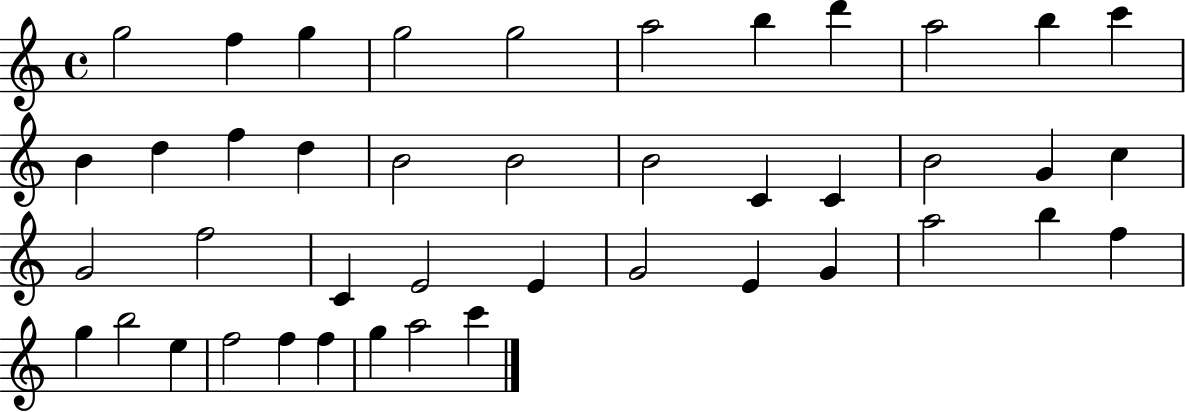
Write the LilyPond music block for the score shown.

{
  \clef treble
  \time 4/4
  \defaultTimeSignature
  \key c \major
  g''2 f''4 g''4 | g''2 g''2 | a''2 b''4 d'''4 | a''2 b''4 c'''4 | \break b'4 d''4 f''4 d''4 | b'2 b'2 | b'2 c'4 c'4 | b'2 g'4 c''4 | \break g'2 f''2 | c'4 e'2 e'4 | g'2 e'4 g'4 | a''2 b''4 f''4 | \break g''4 b''2 e''4 | f''2 f''4 f''4 | g''4 a''2 c'''4 | \bar "|."
}